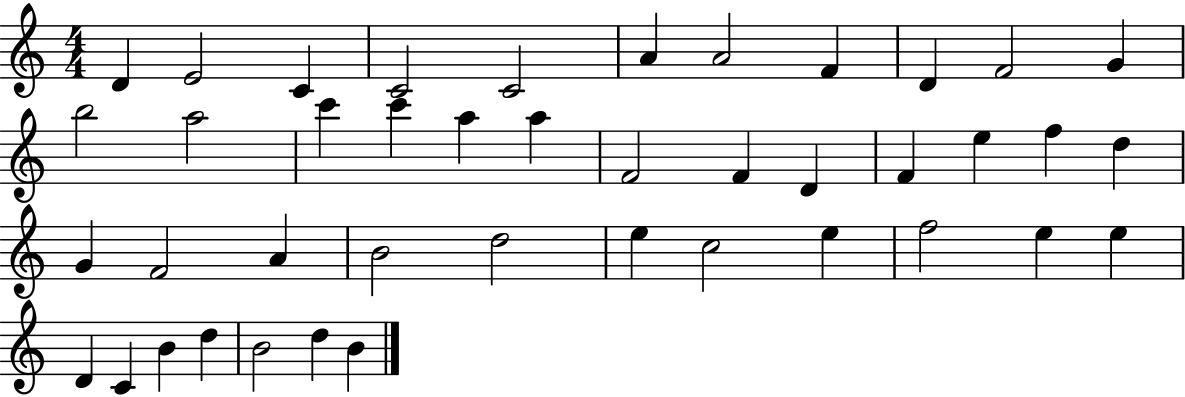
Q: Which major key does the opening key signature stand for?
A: C major